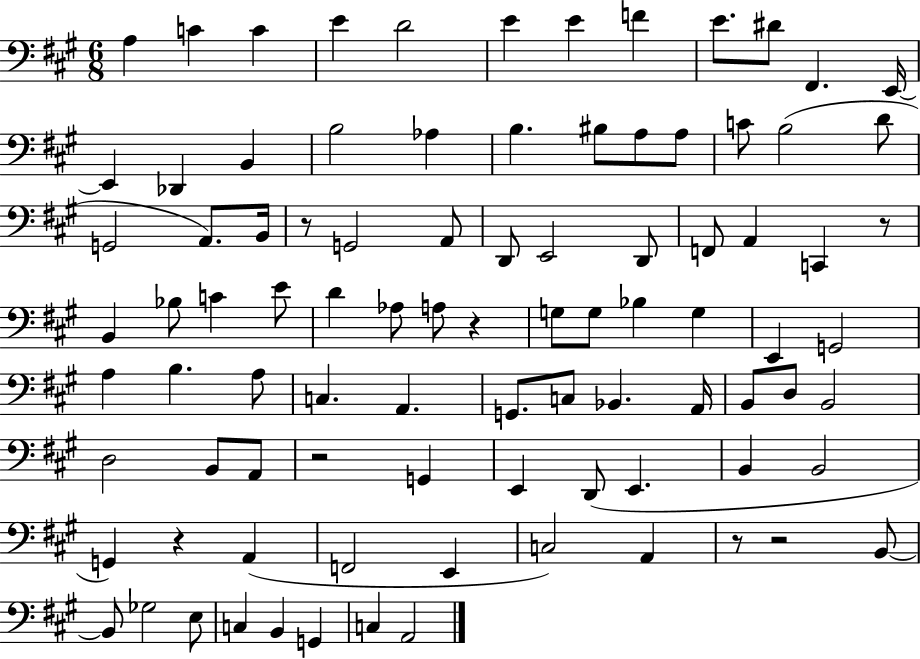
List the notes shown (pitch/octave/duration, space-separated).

A3/q C4/q C4/q E4/q D4/h E4/q E4/q F4/q E4/e. D#4/e F#2/q. E2/s E2/q Db2/q B2/q B3/h Ab3/q B3/q. B#3/e A3/e A3/e C4/e B3/h D4/e G2/h A2/e. B2/s R/e G2/h A2/e D2/e E2/h D2/e F2/e A2/q C2/q R/e B2/q Bb3/e C4/q E4/e D4/q Ab3/e A3/e R/q G3/e G3/e Bb3/q G3/q E2/q G2/h A3/q B3/q. A3/e C3/q. A2/q. G2/e. C3/e Bb2/q. A2/s B2/e D3/e B2/h D3/h B2/e A2/e R/h G2/q E2/q D2/e E2/q. B2/q B2/h G2/q R/q A2/q F2/h E2/q C3/h A2/q R/e R/h B2/e B2/e Gb3/h E3/e C3/q B2/q G2/q C3/q A2/h